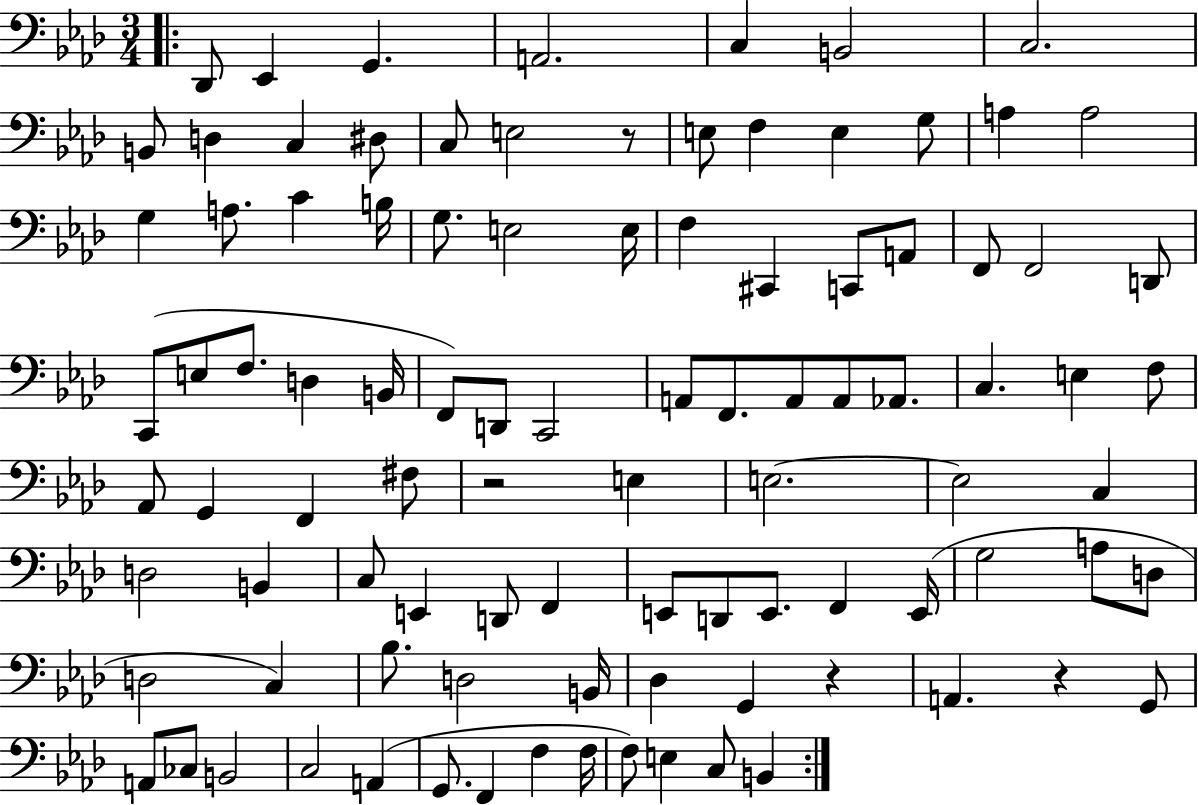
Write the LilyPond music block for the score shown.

{
  \clef bass
  \numericTimeSignature
  \time 3/4
  \key aes \major
  \repeat volta 2 { \bar ".|:" des,8 ees,4 g,4. | a,2. | c4 b,2 | c2. | \break b,8 d4 c4 dis8 | c8 e2 r8 | e8 f4 e4 g8 | a4 a2 | \break g4 a8. c'4 b16 | g8. e2 e16 | f4 cis,4 c,8 a,8 | f,8 f,2 d,8 | \break c,8( e8 f8. d4 b,16 | f,8) d,8 c,2 | a,8 f,8. a,8 a,8 aes,8. | c4. e4 f8 | \break aes,8 g,4 f,4 fis8 | r2 e4 | e2.~ | e2 c4 | \break d2 b,4 | c8 e,4 d,8 f,4 | e,8 d,8 e,8. f,4 e,16( | g2 a8 d8 | \break d2 c4) | bes8. d2 b,16 | des4 g,4 r4 | a,4. r4 g,8 | \break a,8 ces8 b,2 | c2 a,4( | g,8. f,4 f4 f16 | f8) e4 c8 b,4 | \break }
}